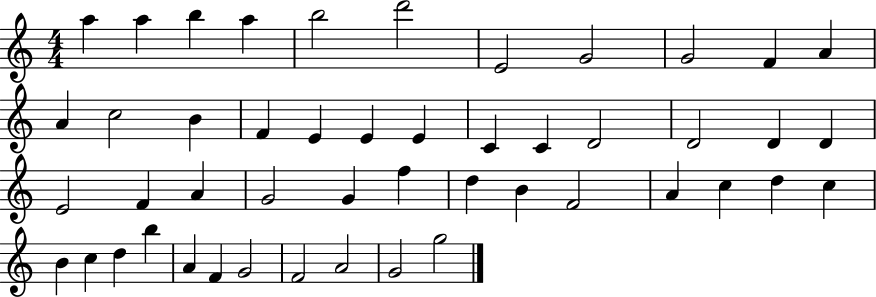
A5/q A5/q B5/q A5/q B5/h D6/h E4/h G4/h G4/h F4/q A4/q A4/q C5/h B4/q F4/q E4/q E4/q E4/q C4/q C4/q D4/h D4/h D4/q D4/q E4/h F4/q A4/q G4/h G4/q F5/q D5/q B4/q F4/h A4/q C5/q D5/q C5/q B4/q C5/q D5/q B5/q A4/q F4/q G4/h F4/h A4/h G4/h G5/h